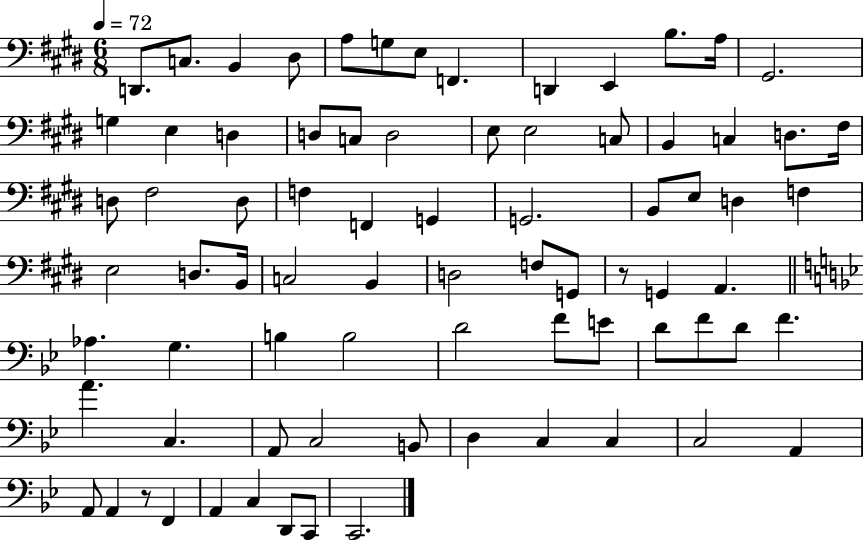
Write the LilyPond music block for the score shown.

{
  \clef bass
  \numericTimeSignature
  \time 6/8
  \key e \major
  \tempo 4 = 72
  d,8. c8. b,4 dis8 | a8 g8 e8 f,4. | d,4 e,4 b8. a16 | gis,2. | \break g4 e4 d4 | d8 c8 d2 | e8 e2 c8 | b,4 c4 d8. fis16 | \break d8 fis2 d8 | f4 f,4 g,4 | g,2. | b,8 e8 d4 f4 | \break e2 d8. b,16 | c2 b,4 | d2 f8 g,8 | r8 g,4 a,4. | \break \bar "||" \break \key bes \major aes4. g4. | b4 b2 | d'2 f'8 e'8 | d'8 f'8 d'8 f'4. | \break a'4. c4. | a,8 c2 b,8 | d4 c4 c4 | c2 a,4 | \break a,8 a,4 r8 f,4 | a,4 c4 d,8 c,8 | c,2. | \bar "|."
}